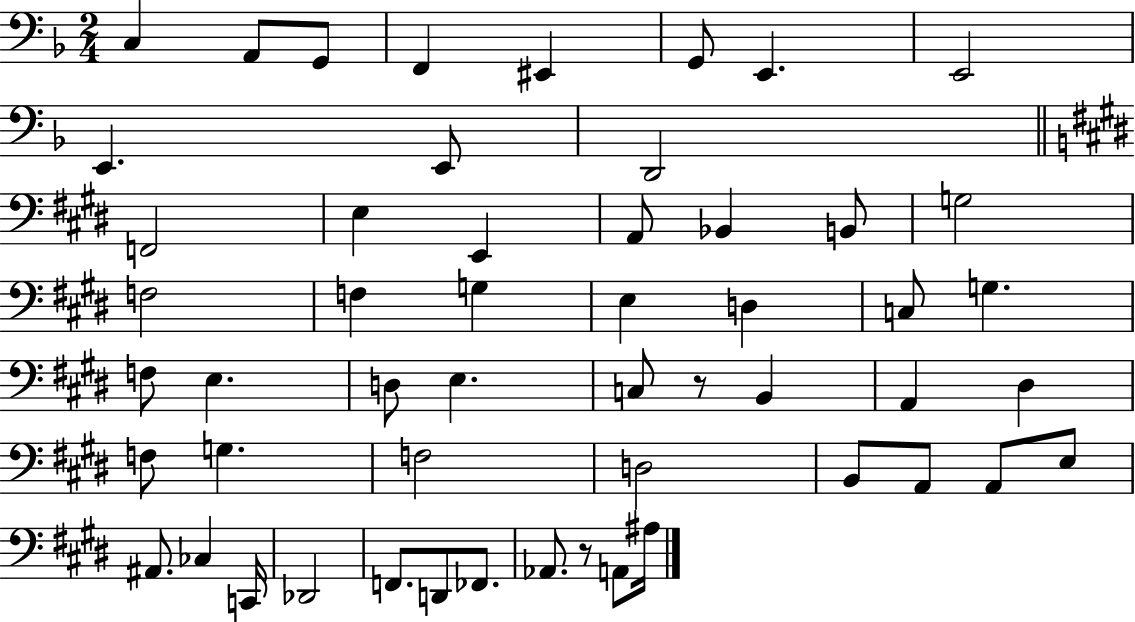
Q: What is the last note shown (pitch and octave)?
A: A#3